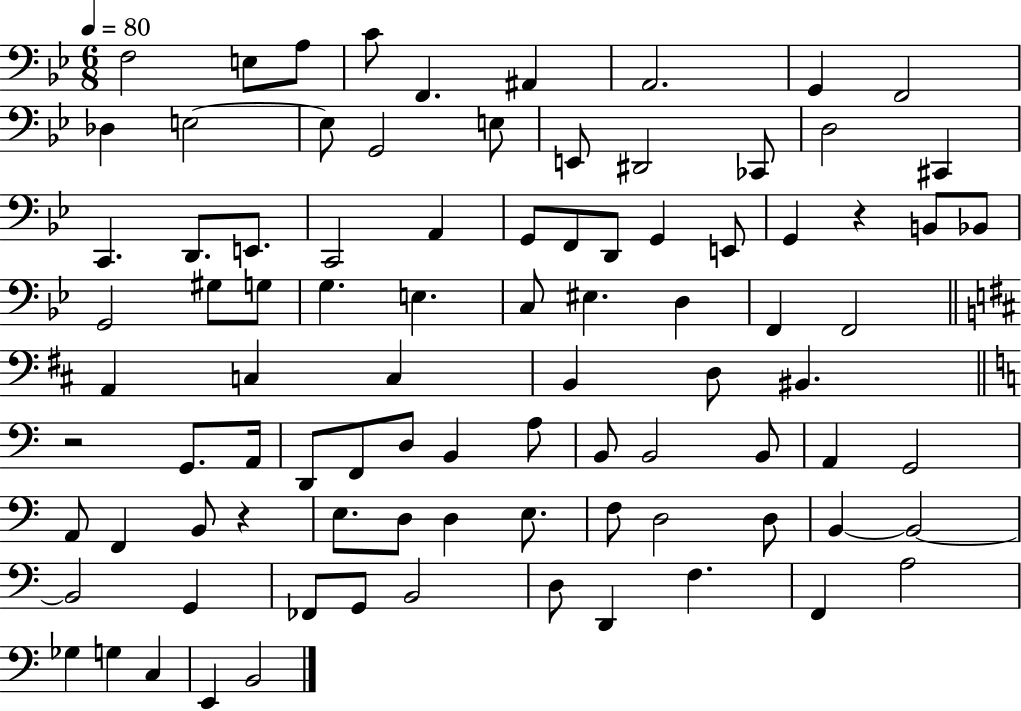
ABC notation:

X:1
T:
M:6/8
L:1/8
Q:1/4=80
K:Bb clef=bass
F,4 =E, A, | C F,,3 ^A,,2 | A,,6 | G,,2 F,,4 |
_D,2 =E,4- | =E, G,,4 =E, | =E,, ^D,,4 _C,, | D,4 ^C,,2 |
C,,3 D,,3/2 =E,,3/2 | C,,4 A,,2 | G,, F,, D,, G,,2 =E,, | G,,2 z2 =B,, _B,, |
G,,4 ^G, =G, | G,3 =E,3 | C, ^E,3 D,2 | F,,2 F,,4 ||
K:Bm clef=bass
A,,2 =C,2 =C,2 | B,,2 D, ^B,,3 ||
K:C clef=bass
z4 G,,3/2 A,,/2 | D,, F,, D, B,,2 A, | B,, B,,4 B,, | A,,2 G,,4 |
A,, F,,2 B,, z2 | E,3/2 D, D,2 E,3/2 | F, D,4 D, | B,,2- B,,4- |
B,,4 G,,2 | _F,, G,, B,,4 | D, D,,2 F,3 | F,,2 A,4 |
_G,2 =G,2 C,2 | E,,2 B,,4 |]